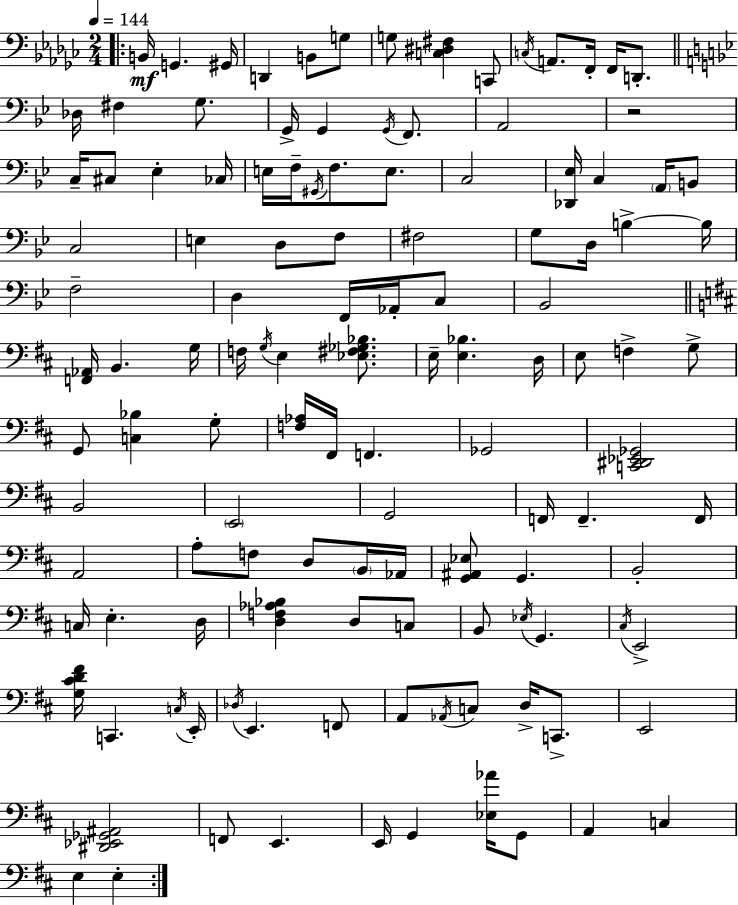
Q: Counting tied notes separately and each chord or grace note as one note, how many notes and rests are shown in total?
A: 123